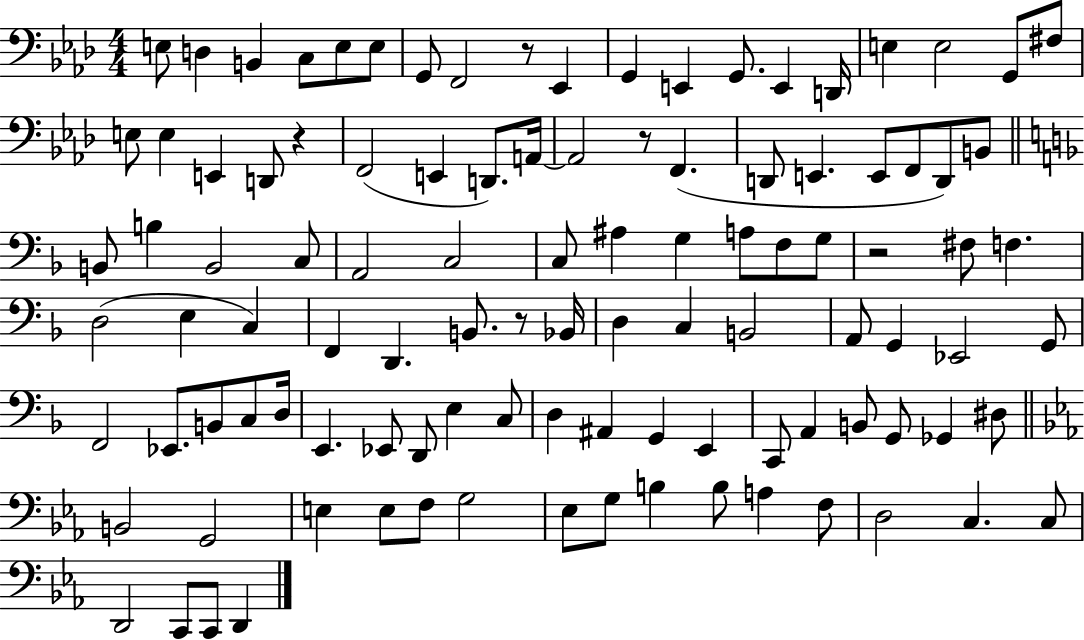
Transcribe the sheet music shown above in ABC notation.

X:1
T:
M:4/4
L:1/8
K:Ab clef=bass
=E, =D,2 =B,,2 C, =E, =E, | G,, F,,4 z E,,2 | G,,2 =E,,2 G,,3/2 =E,,2 =D,,/2 | =E,2 =E,4 G,, ^F, |
=E, =E,2 =E,,2 =D,, z2 | (F,,4 =E,,2 =D,,3/2) =A,,/2- | =A,,4 z (F,,3 | =D,, =E,,3 =E,, F,, =D,,) =B,, ||
K:Dm clef=bass
=B,, =B,2 =B,,4 C, | A,,4 C,4 | C, ^A,2 G,2 =A, F, G, | z4 ^F, =F,3 |
(D,4 E,2 C,2) | F,,2 D,,3 =B,,3/2 z _B,,/2 | D,2 C,2 =B,,4 | A,, G,,2 _E,,4 G,, |
F,,4 _E,,3/2 =B,, C, D,/2 | E,,3 _E,, D,, =E,2 C, | D,2 ^A,,2 G,,2 E,,2 | C,, A,,2 =B,, G,, _G,,2 ^D, ||
K:Eb clef=bass
=B,,4 G,,4 | =E,2 =E, F, G,4 | E, G, =B,2 =B, =A,2 F, | D,4 C,3 C, |
D,,4 C,, C,, D,,2 |]